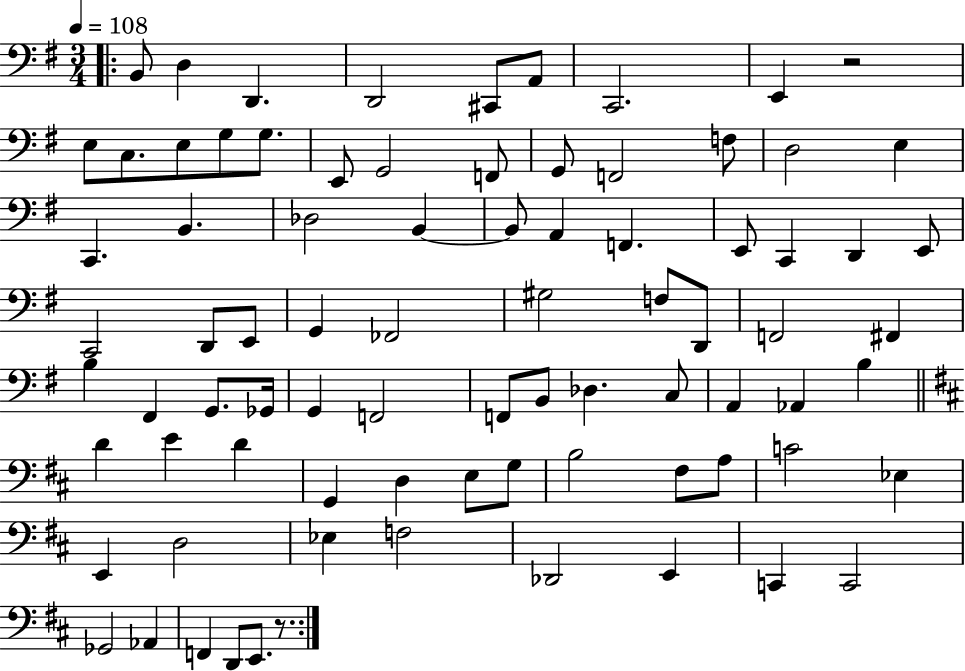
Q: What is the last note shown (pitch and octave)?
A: E2